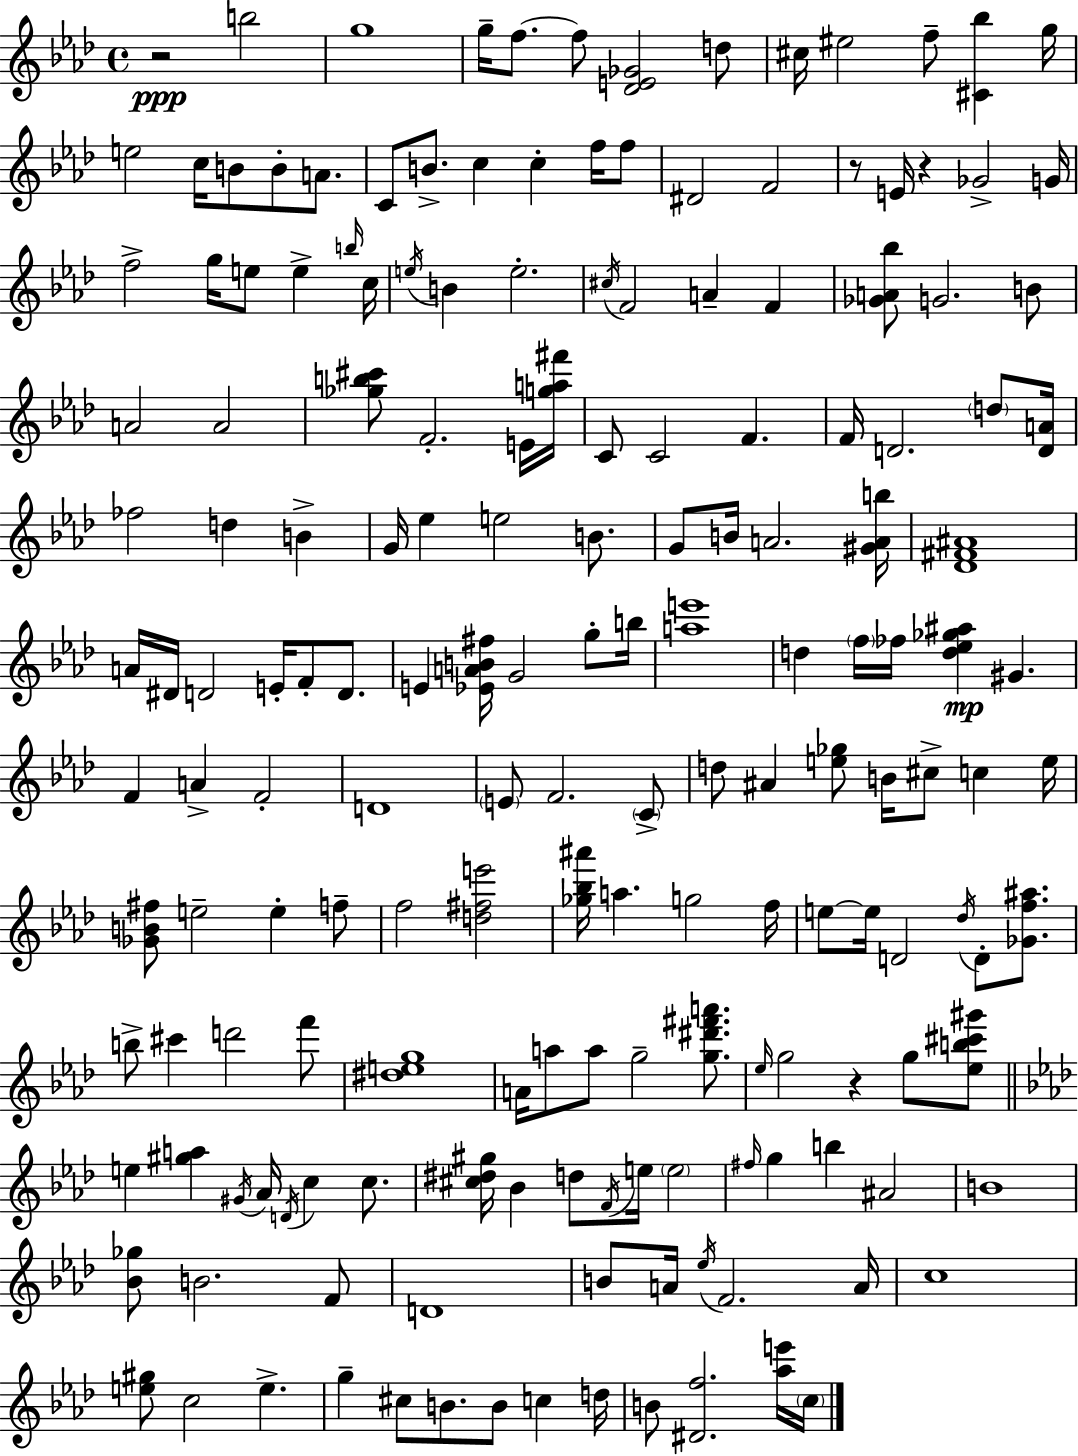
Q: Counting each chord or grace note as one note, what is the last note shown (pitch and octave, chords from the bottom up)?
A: C5